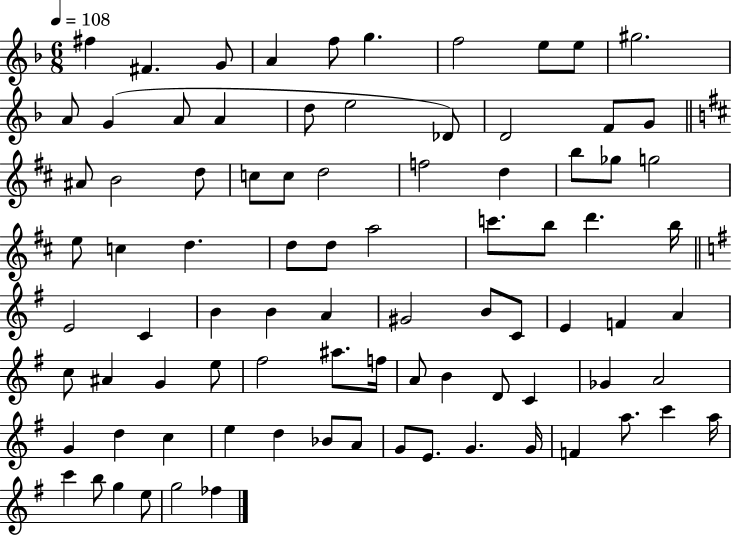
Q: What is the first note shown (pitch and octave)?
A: F#5